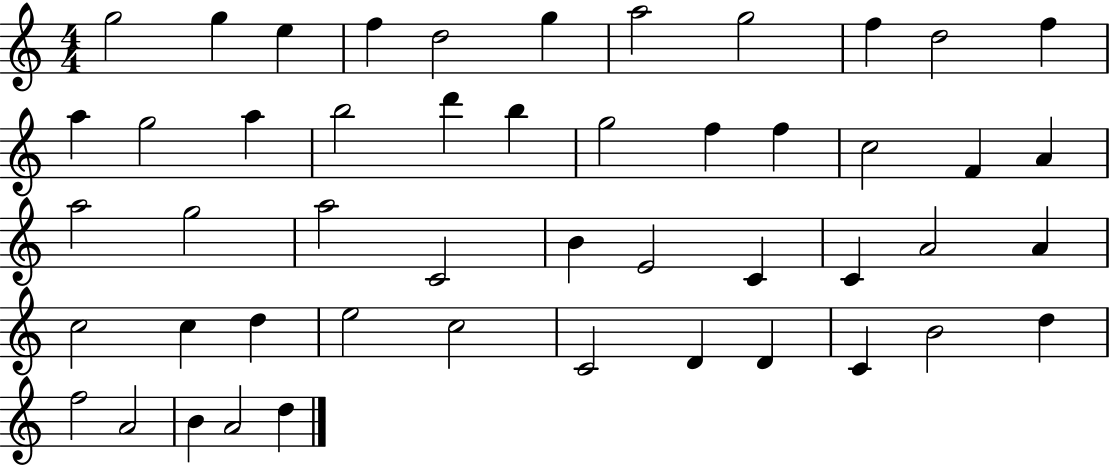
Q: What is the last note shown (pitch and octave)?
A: D5